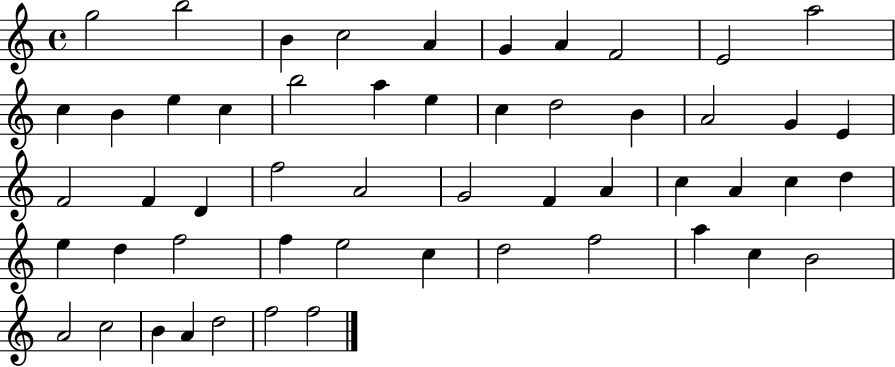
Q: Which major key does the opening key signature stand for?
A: C major